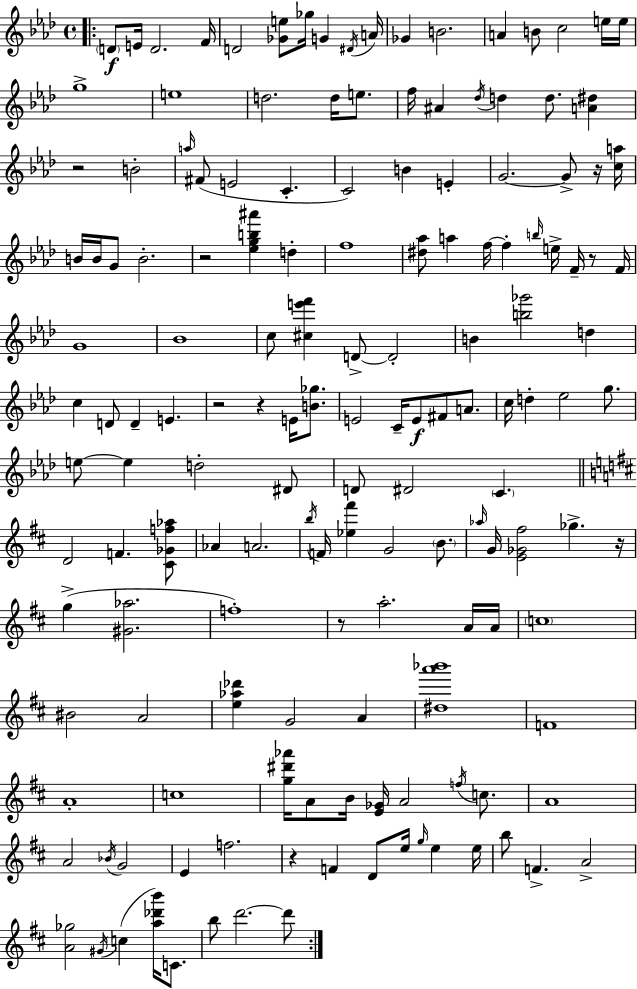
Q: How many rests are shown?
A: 9